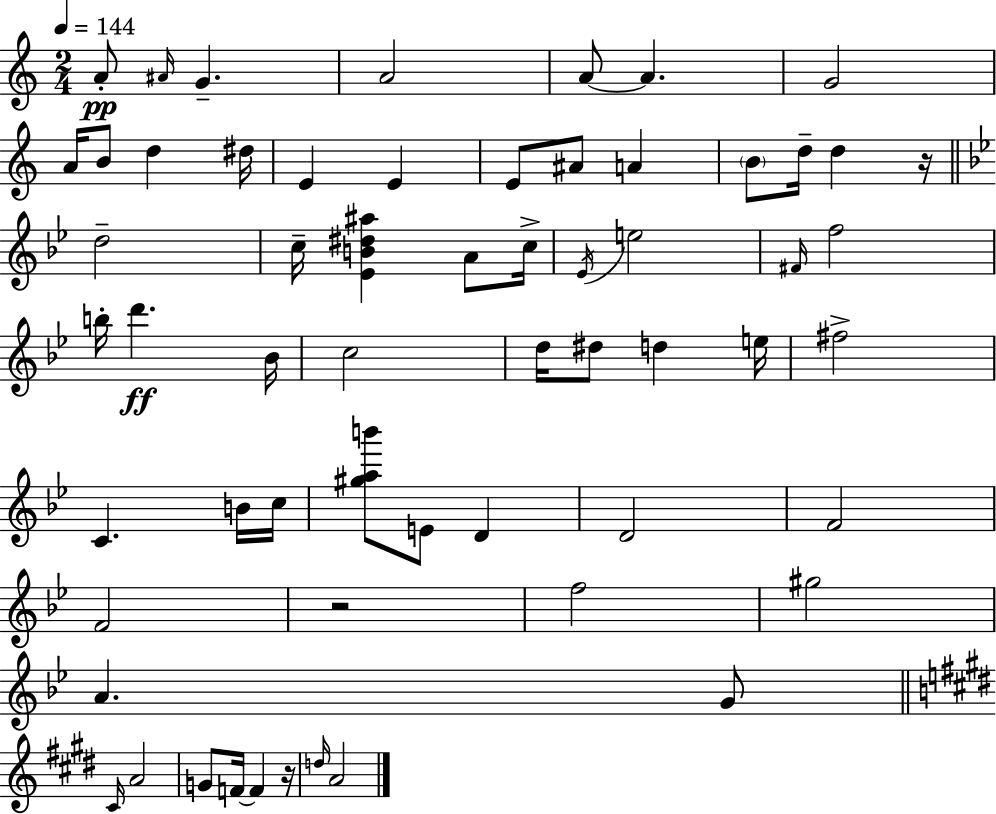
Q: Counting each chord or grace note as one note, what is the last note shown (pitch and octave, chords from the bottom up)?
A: A4